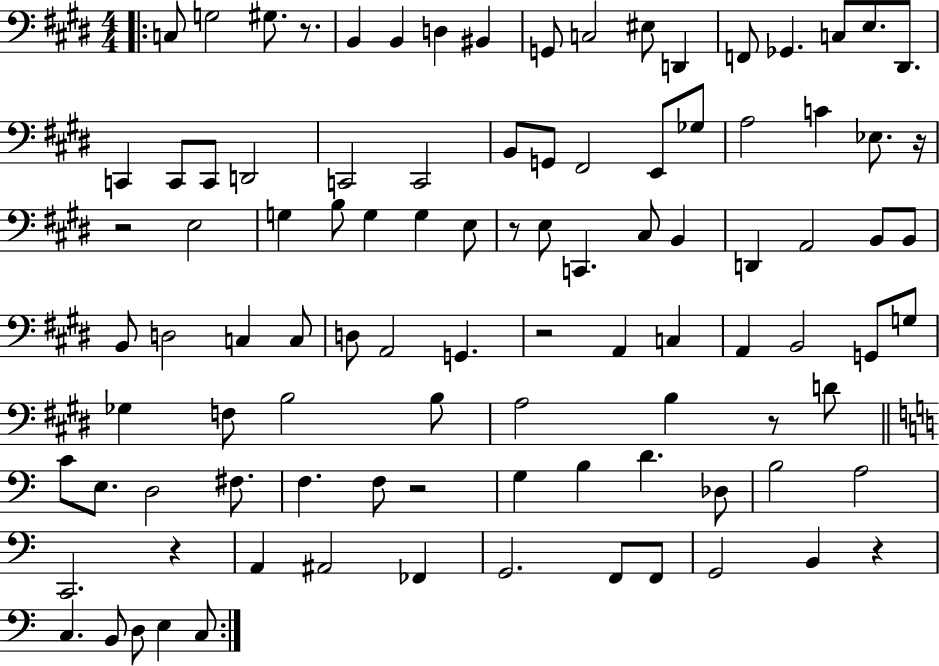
C3/e G3/h G#3/e. R/e. B2/q B2/q D3/q B#2/q G2/e C3/h E#3/e D2/q F2/e Gb2/q. C3/e E3/e. D#2/e. C2/q C2/e C2/e D2/h C2/h C2/h B2/e G2/e F#2/h E2/e Gb3/e A3/h C4/q Eb3/e. R/s R/h E3/h G3/q B3/e G3/q G3/q E3/e R/e E3/e C2/q. C#3/e B2/q D2/q A2/h B2/e B2/e B2/e D3/h C3/q C3/e D3/e A2/h G2/q. R/h A2/q C3/q A2/q B2/h G2/e G3/e Gb3/q F3/e B3/h B3/e A3/h B3/q R/e D4/e C4/e E3/e. D3/h F#3/e. F3/q. F3/e R/h G3/q B3/q D4/q. Db3/e B3/h A3/h C2/h. R/q A2/q A#2/h Fb2/q G2/h. F2/e F2/e G2/h B2/q R/q C3/q. B2/e D3/e E3/q C3/e